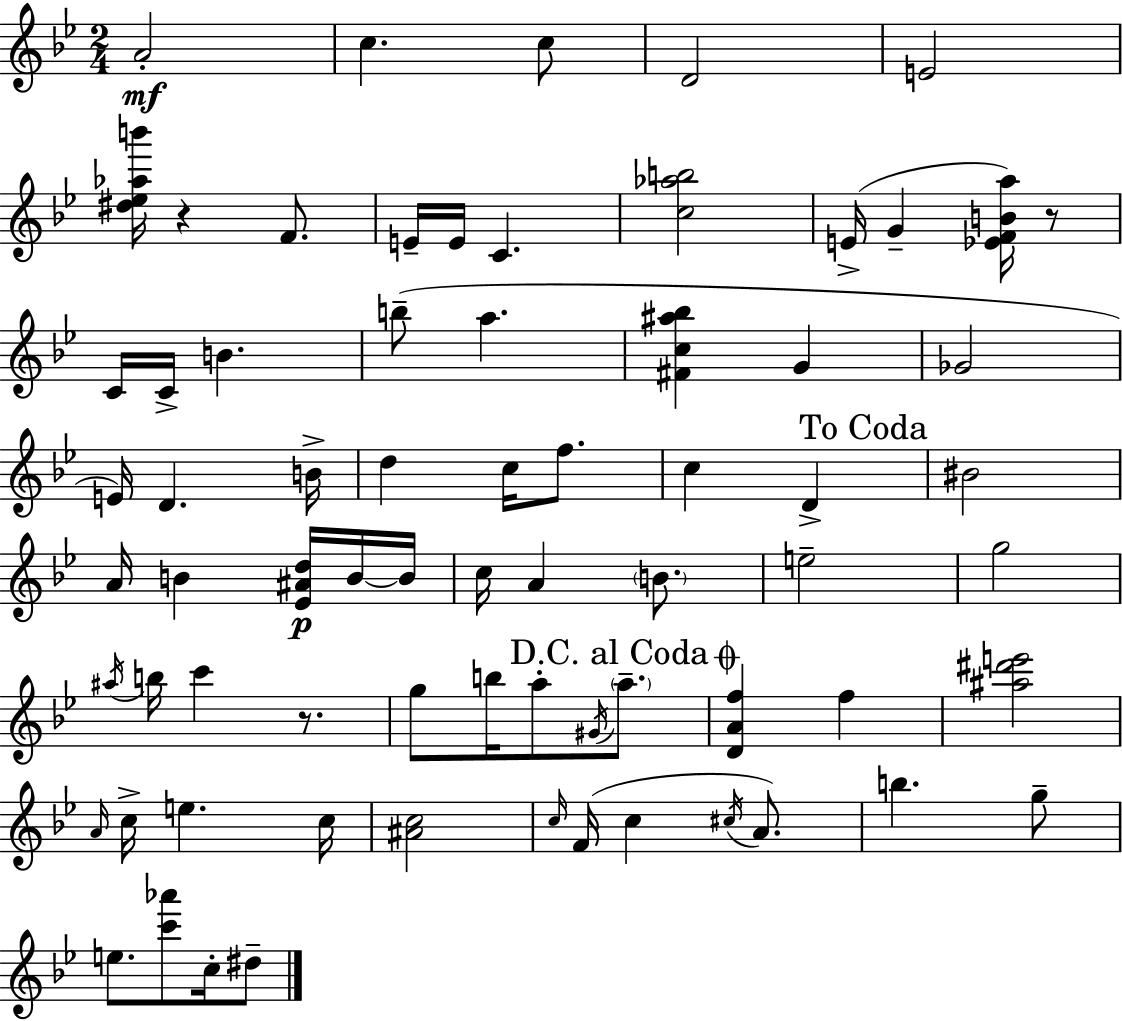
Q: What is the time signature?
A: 2/4